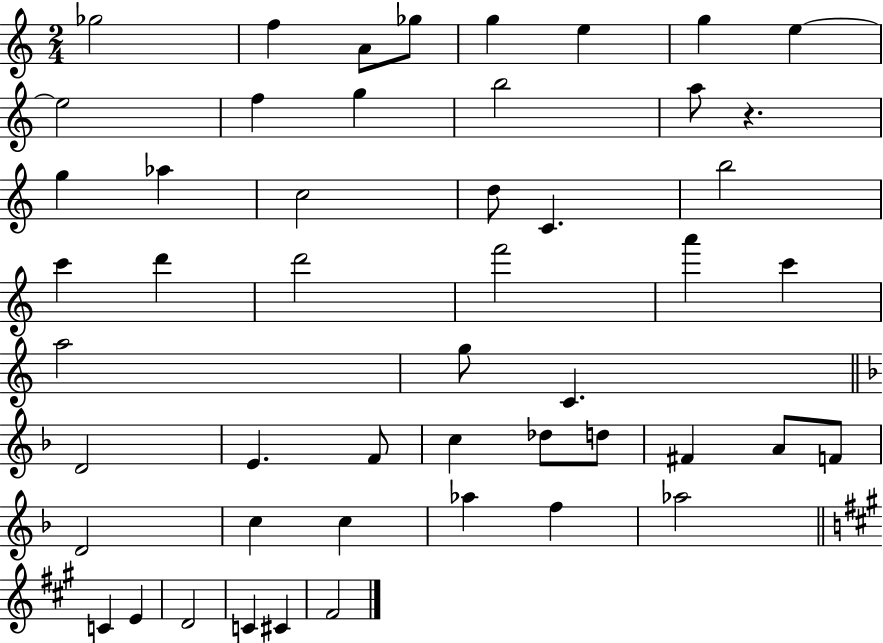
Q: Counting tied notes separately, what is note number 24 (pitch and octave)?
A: A6